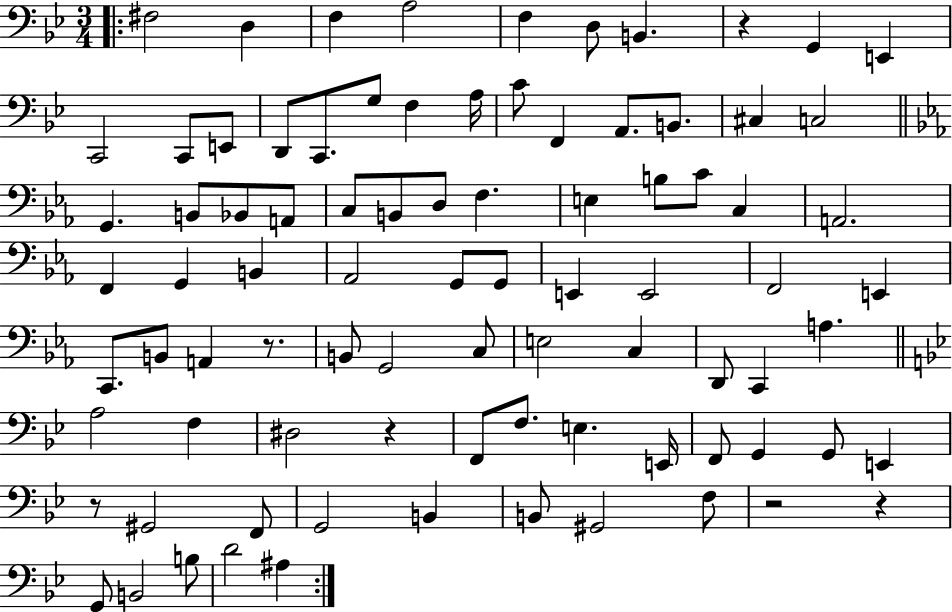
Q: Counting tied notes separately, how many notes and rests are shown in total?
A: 86